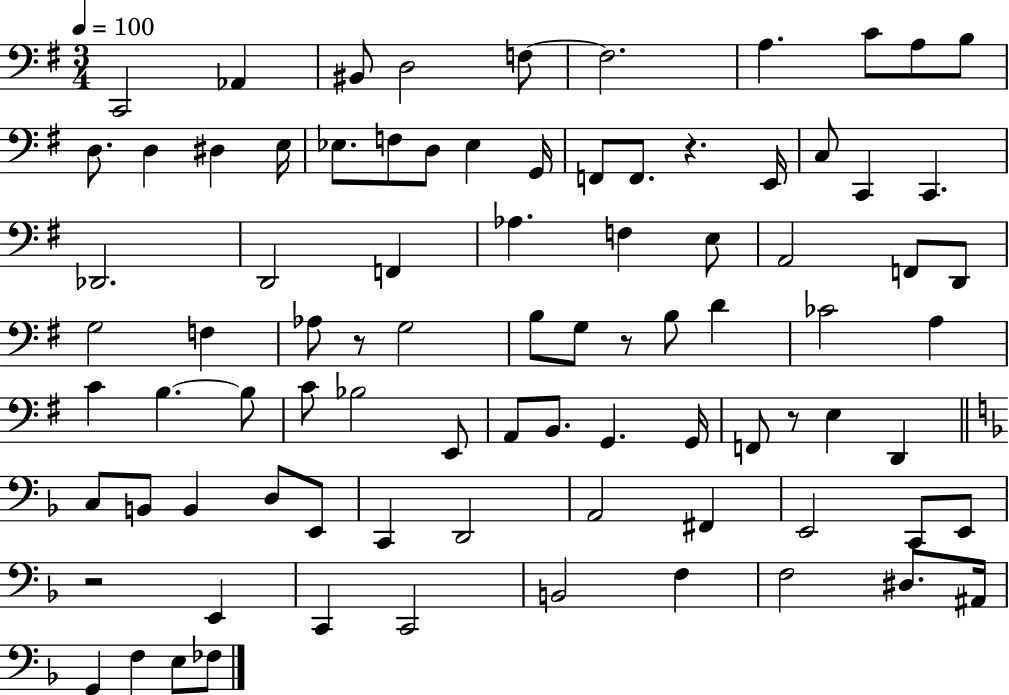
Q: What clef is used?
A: bass